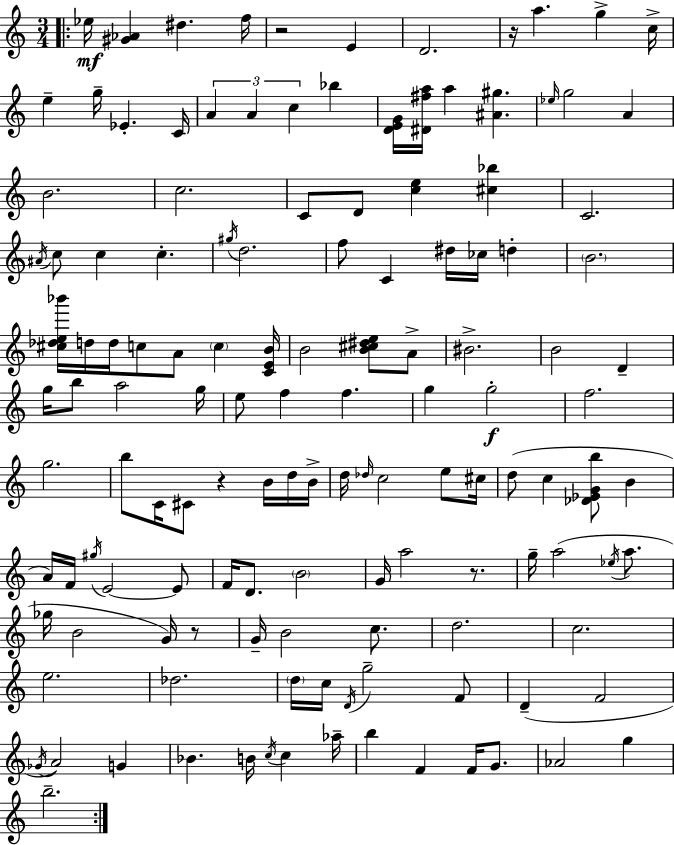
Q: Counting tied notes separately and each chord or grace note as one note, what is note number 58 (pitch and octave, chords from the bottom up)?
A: B5